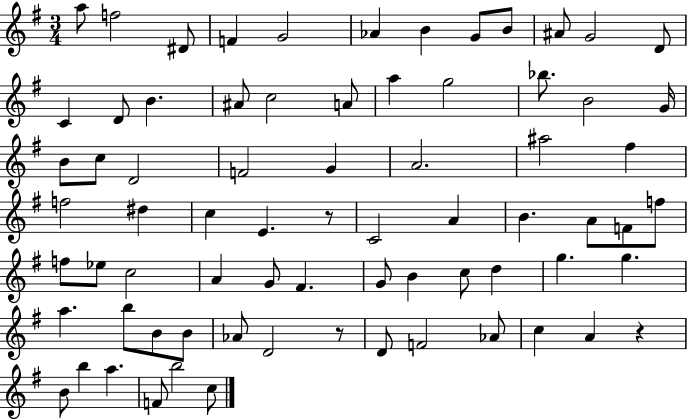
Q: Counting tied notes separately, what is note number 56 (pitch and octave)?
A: B4